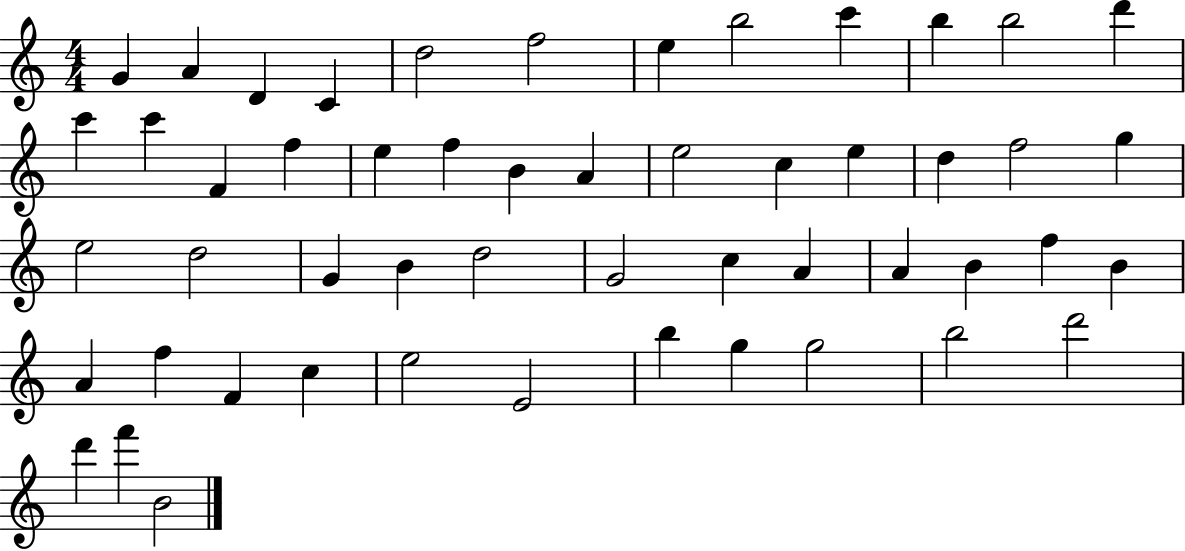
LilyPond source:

{
  \clef treble
  \numericTimeSignature
  \time 4/4
  \key c \major
  g'4 a'4 d'4 c'4 | d''2 f''2 | e''4 b''2 c'''4 | b''4 b''2 d'''4 | \break c'''4 c'''4 f'4 f''4 | e''4 f''4 b'4 a'4 | e''2 c''4 e''4 | d''4 f''2 g''4 | \break e''2 d''2 | g'4 b'4 d''2 | g'2 c''4 a'4 | a'4 b'4 f''4 b'4 | \break a'4 f''4 f'4 c''4 | e''2 e'2 | b''4 g''4 g''2 | b''2 d'''2 | \break d'''4 f'''4 b'2 | \bar "|."
}